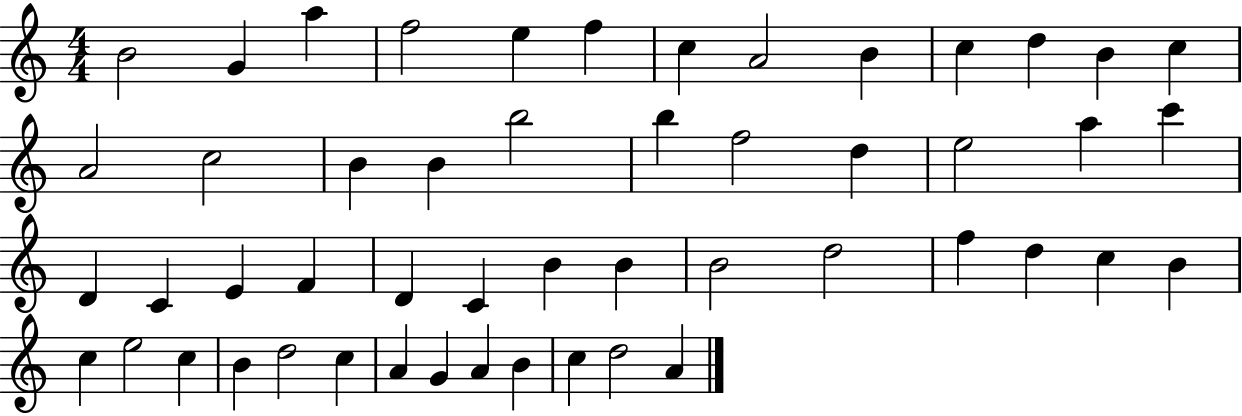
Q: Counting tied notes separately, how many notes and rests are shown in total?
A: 51